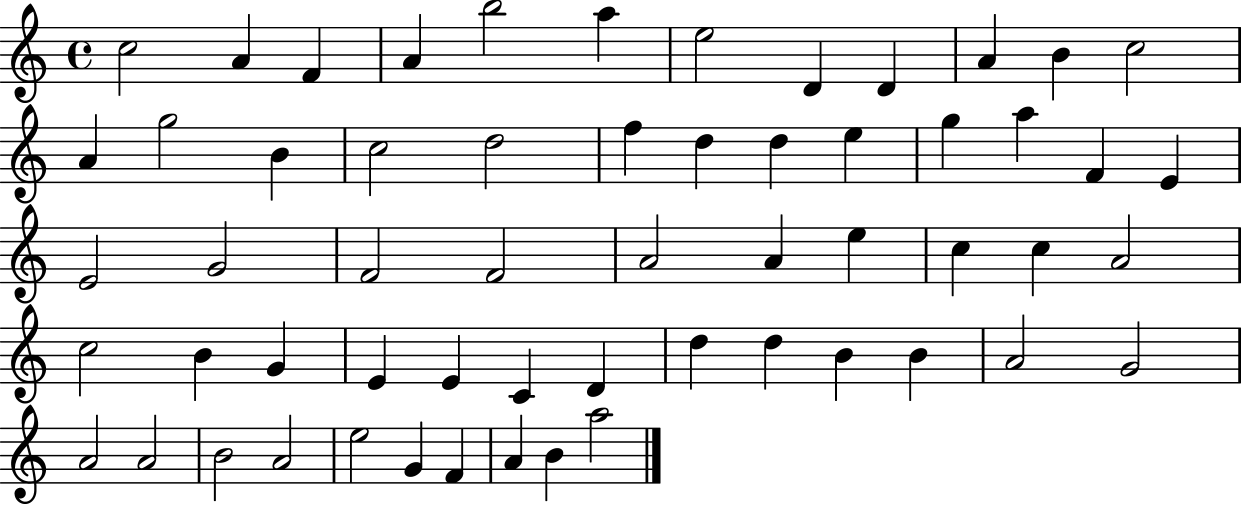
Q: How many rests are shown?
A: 0